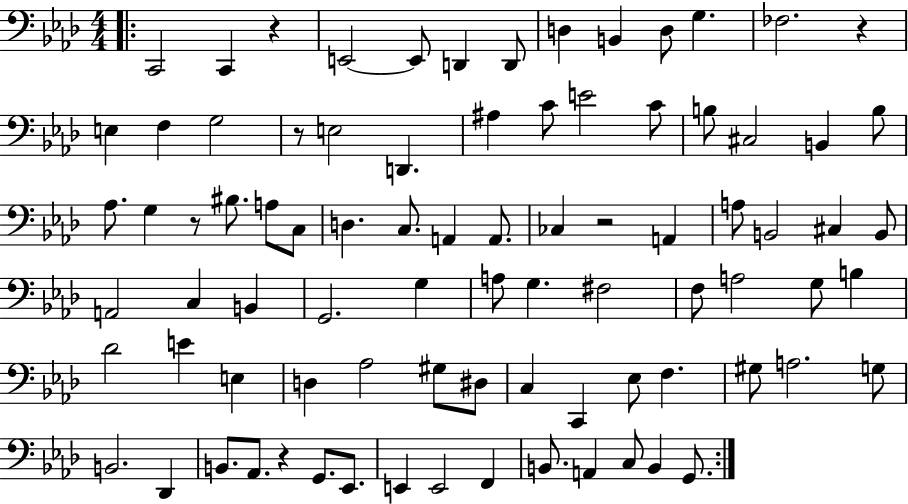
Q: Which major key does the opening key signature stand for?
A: Ab major